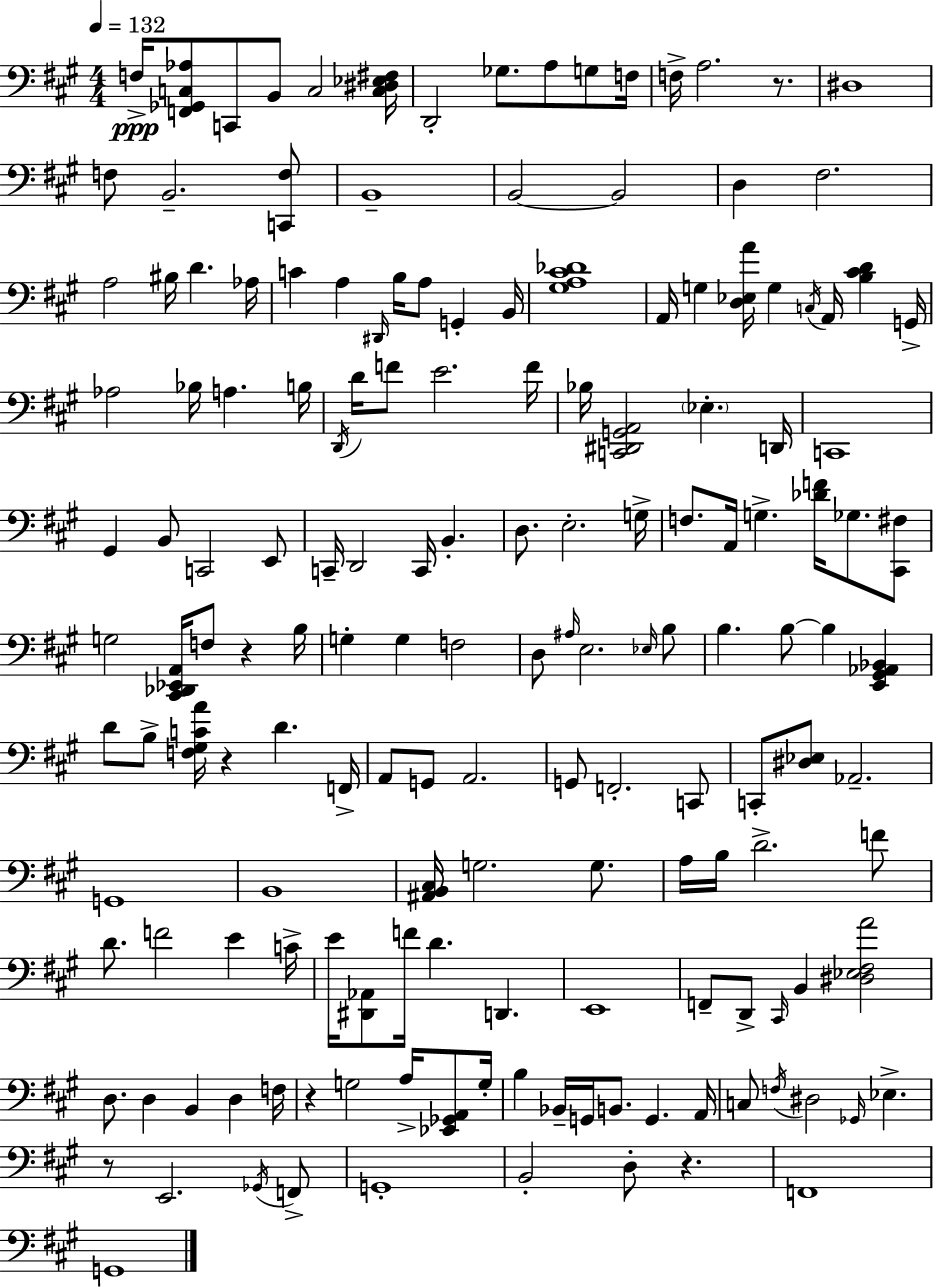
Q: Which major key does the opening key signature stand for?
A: A major